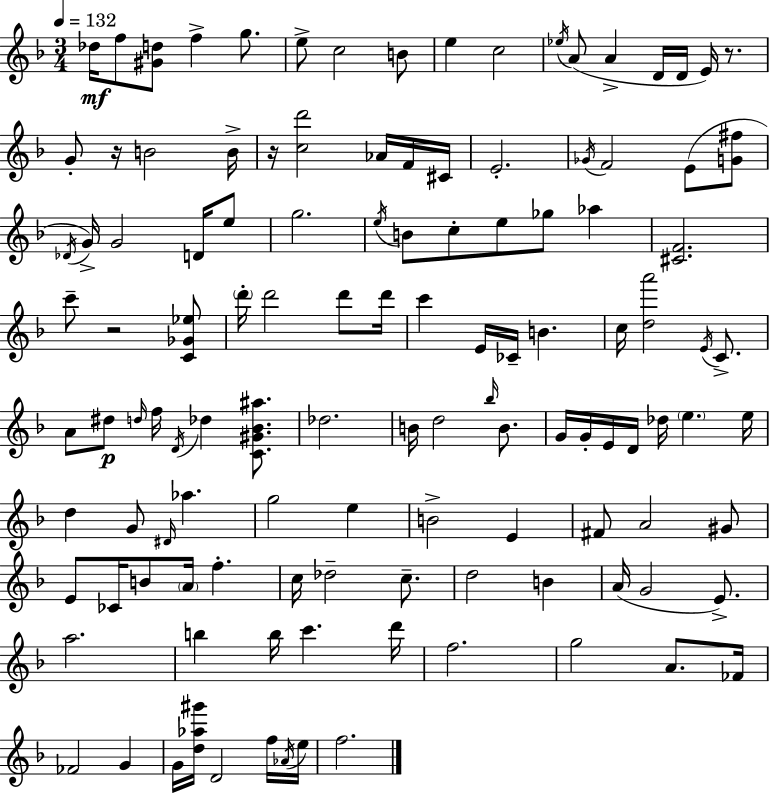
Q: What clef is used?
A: treble